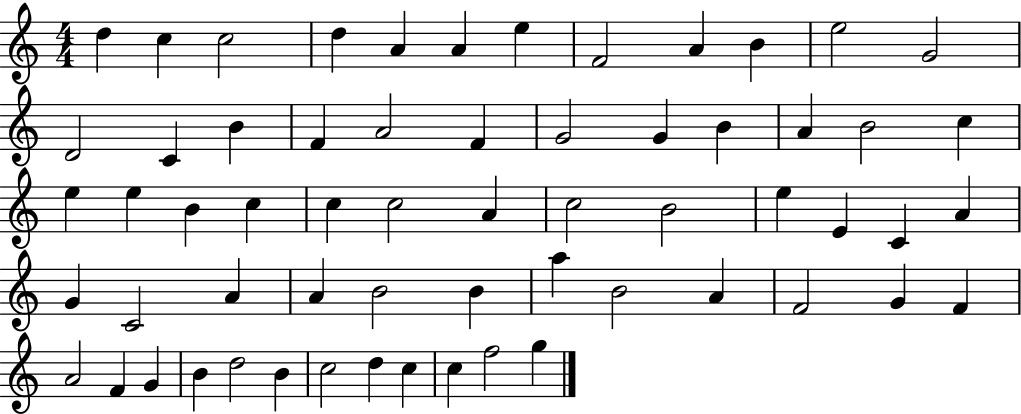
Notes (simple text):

D5/q C5/q C5/h D5/q A4/q A4/q E5/q F4/h A4/q B4/q E5/h G4/h D4/h C4/q B4/q F4/q A4/h F4/q G4/h G4/q B4/q A4/q B4/h C5/q E5/q E5/q B4/q C5/q C5/q C5/h A4/q C5/h B4/h E5/q E4/q C4/q A4/q G4/q C4/h A4/q A4/q B4/h B4/q A5/q B4/h A4/q F4/h G4/q F4/q A4/h F4/q G4/q B4/q D5/h B4/q C5/h D5/q C5/q C5/q F5/h G5/q